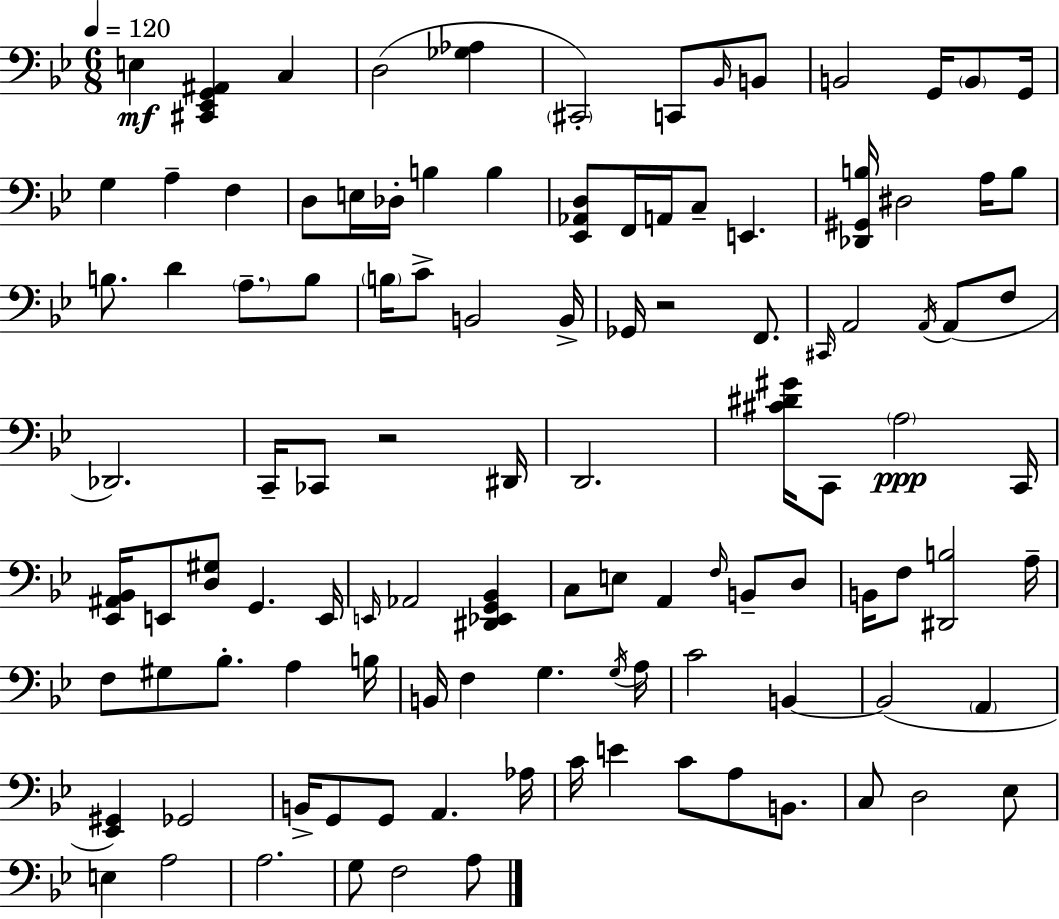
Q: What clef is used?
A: bass